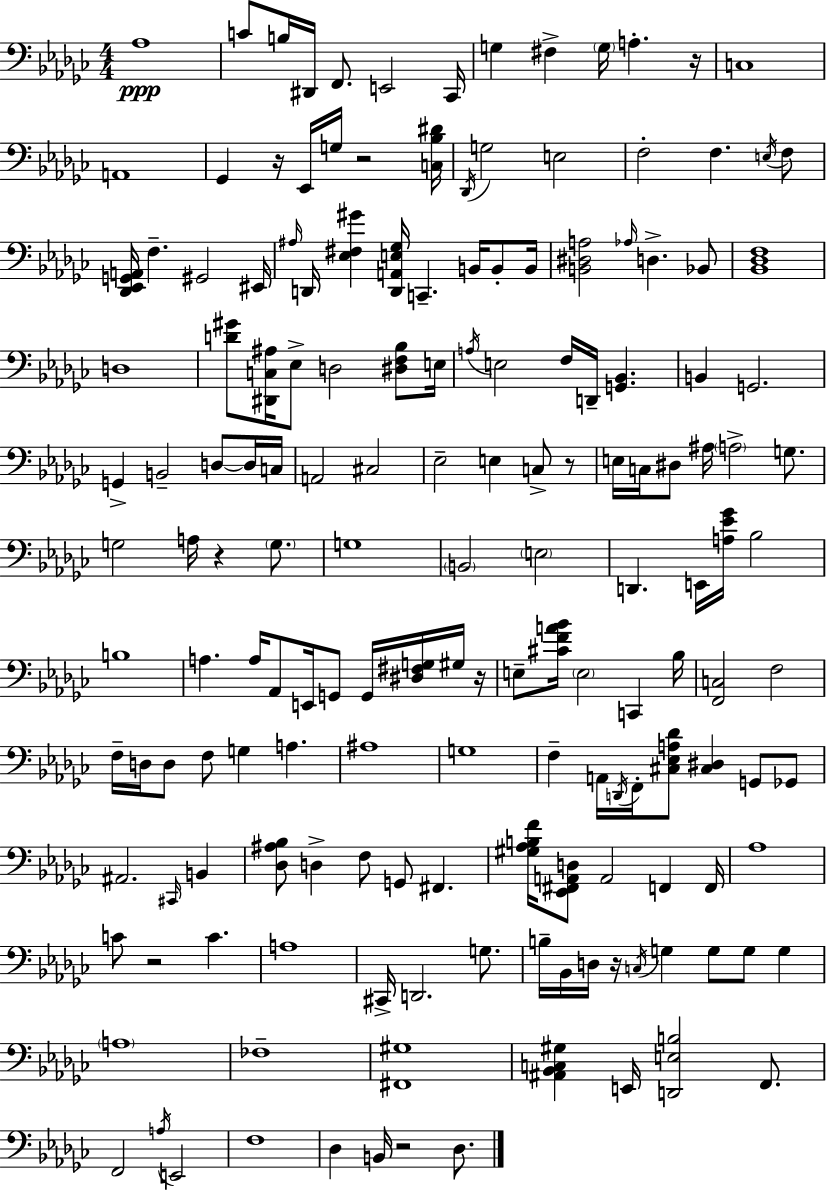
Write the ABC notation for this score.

X:1
T:
M:4/4
L:1/8
K:Ebm clef=bass
!ppp!A,8 | =C =B,/2 ^D,,/2 F,,3/2 =E,,4 _C,,/2 | =G,2 !accent!^F,2 =G,/2 .=A,3 z/2 | =C,8 |
=A,,8 | G,,2 z/2 E,,/2 =G,/2 z4 [=C,B,^D]/2 | {/D,,/2} =G,4 =E,4 | .F,4 F,3 {/=E,/2} F, |
[D,,E,,=G,,=A,,]/2 !tenuto!F,3 ^G,,4 ^E,,/2 | {^A,/2} =D,,/2 [E,^F,^G]2 [=D,,=A,,=E,_G,]/2 !tenuto!=C,,3 =B,,/2 .=B,, =B,,/2 | [=B,,^D,=A,]4 {_A,/2} !accent!=D,3 _B,, | [B,,D,F,]8 |
=D,8 | [=D^G] [^D,,=C,^A,]/2 !accent!E, =D,4 [^D,F,B,] =E,/2 | {/=A,/2} =E,4 F,/2 !tenuto!=D,,/2 [=G,,B,,]3 | =B,,2 =G,,6 |
!accent!=G,,2 !tenuto!=B,,4 =D,- =D,/2 =C,/2 | =A,,4 ^C,4 | !tenuto!E,4 =E,2 !accent!=C, z | =E,/2 =C,/2 ^D, ^A,/2 !accent!=A,4 =G,3/2 |
=G,4 =A,/2 z2 =G,3/2 | =G,8 | =B,,4 =E,4 | =D,,3 =E,,/2 [=A,_EG]/2 B,4 |
=B,8 | =A,3 =A,/2 _A,, =E,,/2 =G,, =G,,/2 [^D,^F,=G,]/2 ^G,/2 z/2 | !tenuto!=E, [^CF=AB]/2 =E,4 =C,,2 B,/2 | [F,,=C,]4 F,4 |
!tenuto!F,/2 =D,/2 =D, F, =G,2 =A,3 | ^A,8 | =G,8 | !tenuto!F,2 =A,,/2 {/=D,,/2} .F,,/2 [^C,E,=A,_D] [^C,^D,]2 =G,, _G,, |
^A,,6 {^C,,/2} =B,,2 | [D,^A,B,] !accent!=D,2 F, =G,, ^F,,3 | [^G,A,=B,F]/2 [E,,^F,,=A,,=D,] =A,,4 =F,,2 =F,,/2 | A,8 |
=C z4 =C3 | =A,8 | !accent!^C,,/2 =D,,6 =G,3/2 | !tenuto!=B,/2 _B,,/2 =D,/2 z/2 {/=C,/2} =G,2 =G, =G, =G,2 |
=A,8 | !tenuto!_F,8 | [^F,,^G,]8 | [^A,,B,,=C,^G,]2 =E,,/2 [=D,,=E,=B,]4 F,,3/2 |
F,,4 {/=A,/2} =E,,4 | F,8 | D,2 =B,,/2 z4 D,3/2 |]